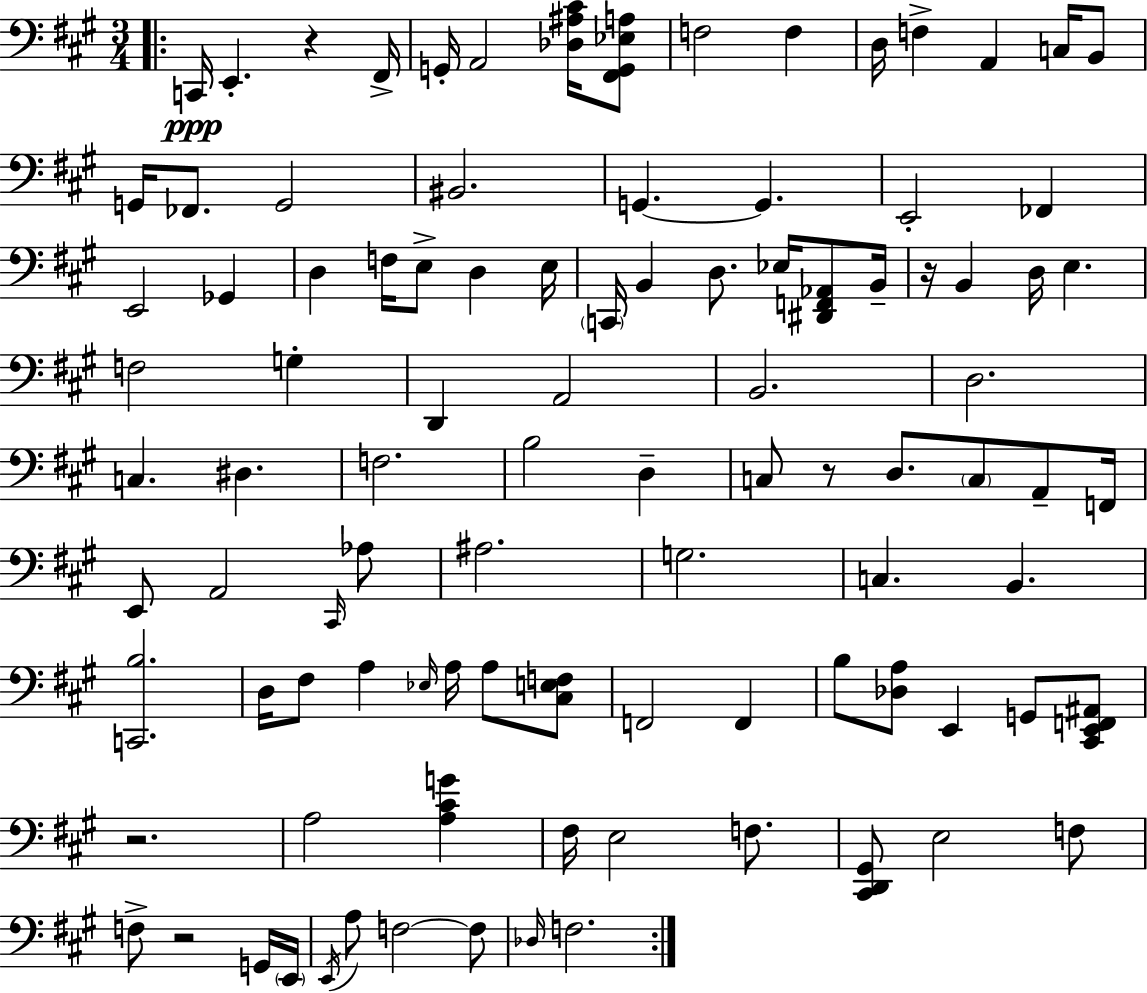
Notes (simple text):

C2/s E2/q. R/q F#2/s G2/s A2/h [Db3,A#3,C#4]/s [F#2,G2,Eb3,A3]/e F3/h F3/q D3/s F3/q A2/q C3/s B2/e G2/s Fb2/e. G2/h B#2/h. G2/q. G2/q. E2/h Fb2/q E2/h Gb2/q D3/q F3/s E3/e D3/q E3/s C2/s B2/q D3/e. Eb3/s [D#2,F2,Ab2]/e B2/s R/s B2/q D3/s E3/q. F3/h G3/q D2/q A2/h B2/h. D3/h. C3/q. D#3/q. F3/h. B3/h D3/q C3/e R/e D3/e. C3/e A2/e F2/s E2/e A2/h {C#2/s} Ab3/e A#3/h. G3/h. C3/q. B2/q. [C2,B3]/h. D3/s F#3/e A3/q {Eb3/s} A3/s A3/e [C#3,E3,F3]/e F2/h F2/q B3/e [Db3,A3]/e E2/q G2/e [C#2,E2,F2,A#2]/e R/h. A3/h [A3,C#4,G4]/q F#3/s E3/h F3/e. [C#2,D2,G#2]/e E3/h F3/e F3/e R/h G2/s E2/s {E2/s} A3/e F3/h F3/e {Db3/s} F3/h.